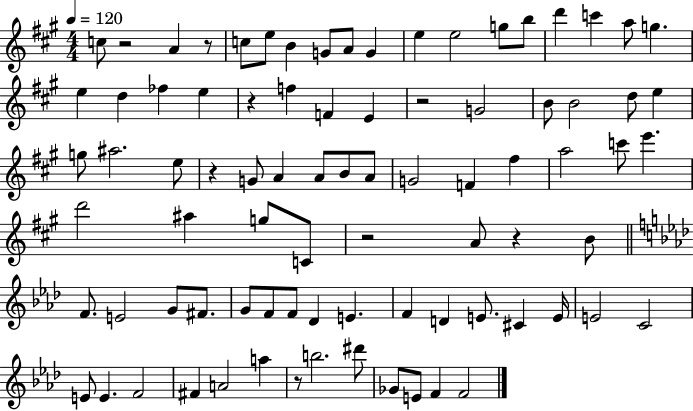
{
  \clef treble
  \numericTimeSignature
  \time 4/4
  \key a \major
  \tempo 4 = 120
  c''8 r2 a'4 r8 | c''8 e''8 b'4 g'8 a'8 g'4 | e''4 e''2 g''8 b''8 | d'''4 c'''4 a''8 g''4. | \break e''4 d''4 fes''4 e''4 | r4 f''4 f'4 e'4 | r2 g'2 | b'8 b'2 d''8 e''4 | \break g''8 ais''2. e''8 | r4 g'8 a'4 a'8 b'8 a'8 | g'2 f'4 fis''4 | a''2 c'''8 e'''4. | \break d'''2 ais''4 g''8 c'8 | r2 a'8 r4 b'8 | \bar "||" \break \key f \minor f'8. e'2 g'8 fis'8. | g'8 f'8 f'8 des'4 e'4. | f'4 d'4 e'8. cis'4 e'16 | e'2 c'2 | \break e'8 e'4. f'2 | fis'4 a'2 a''4 | r8 b''2. dis'''8 | ges'8 e'8 f'4 f'2 | \break \bar "|."
}